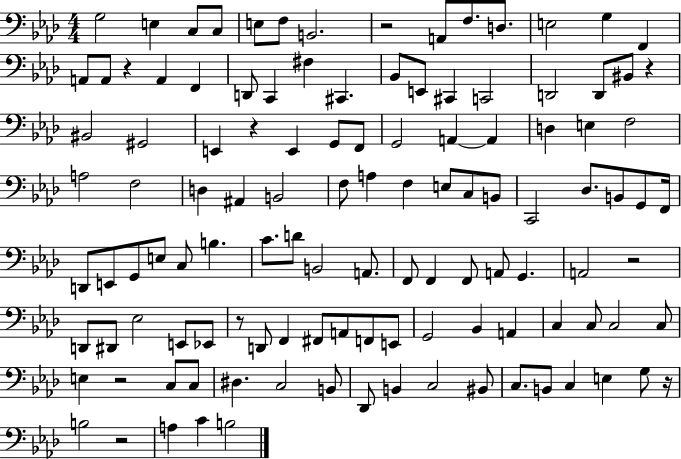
{
  \clef bass
  \numericTimeSignature
  \time 4/4
  \key aes \major
  g2 e4 c8 c8 | e8 f8 b,2. | r2 a,8 f8. d8. | e2 g4 f,4 | \break a,8 a,8 r4 a,4 f,4 | d,8 c,4 fis4 cis,4. | bes,8 e,8 cis,4 c,2 | d,2 d,8 bis,8 r4 | \break bis,2 gis,2 | e,4 r4 e,4 g,8 f,8 | g,2 a,4~ a,4 | d4 e4 f2 | \break a2 f2 | d4 ais,4 b,2 | f8 a4 f4 e8 c8 b,8 | c,2 des8. b,8 g,8 f,16 | \break d,8 e,8 g,8 e8 c8 b4. | c'8. d'8 b,2 a,8. | f,8 f,4 f,8 a,8 g,4. | a,2 r2 | \break d,8 dis,8 ees2 e,8 ees,8 | r8 d,8 f,4 fis,8 a,8 f,8 e,8 | g,2 bes,4 a,4 | c4 c8 c2 c8 | \break e4 r2 c8 c8 | dis4. c2 b,8 | des,8 b,4 c2 bis,8 | c8. b,8 c4 e4 g8 r16 | \break b2 r2 | a4 c'4 b2 | \bar "|."
}